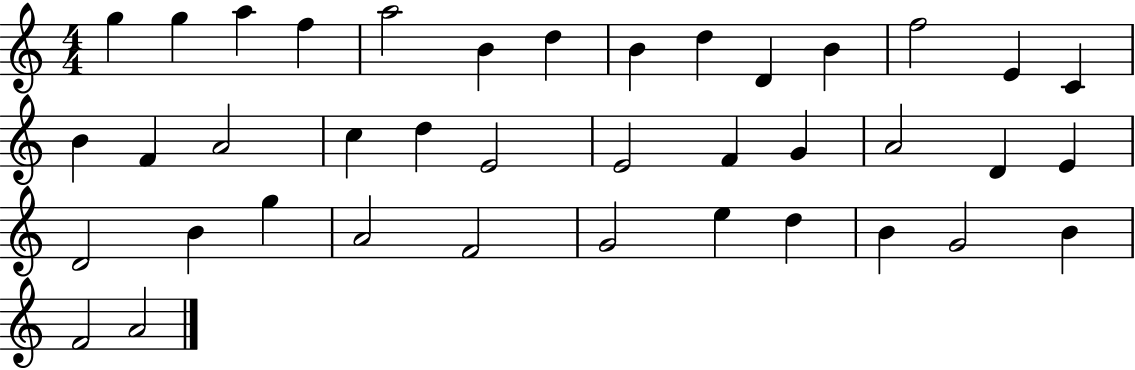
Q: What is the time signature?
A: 4/4